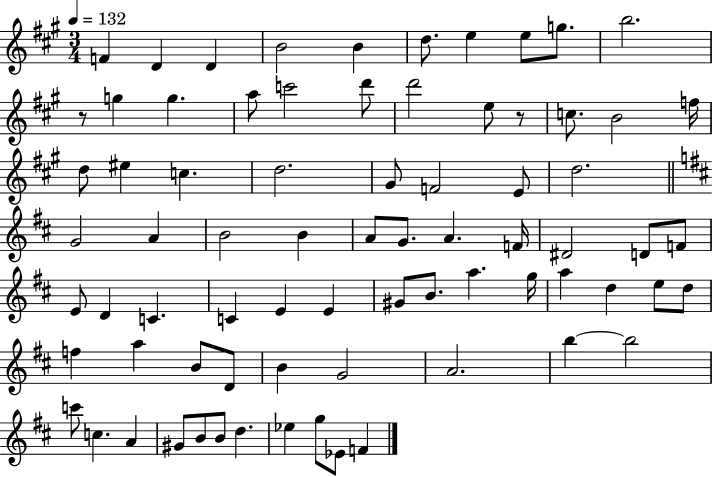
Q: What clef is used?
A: treble